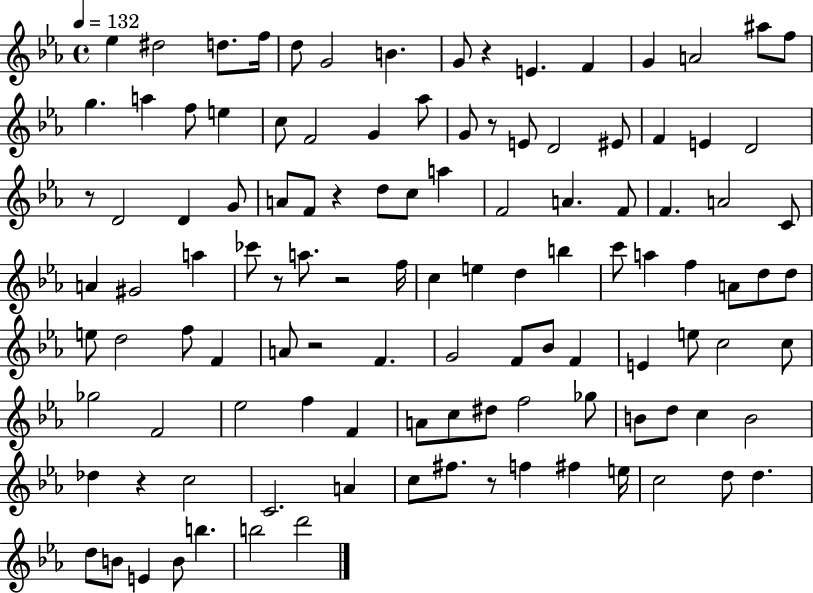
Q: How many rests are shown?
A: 9